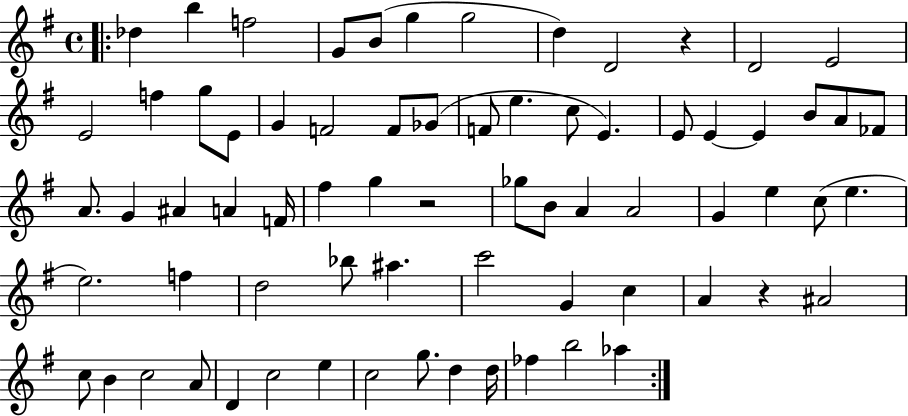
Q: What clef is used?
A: treble